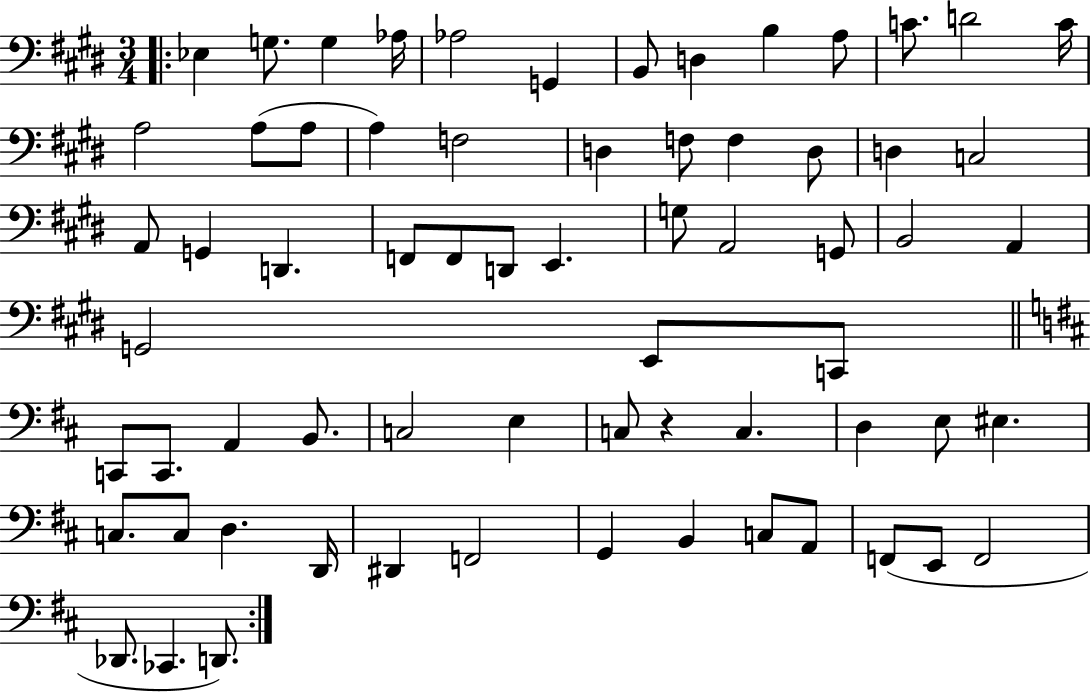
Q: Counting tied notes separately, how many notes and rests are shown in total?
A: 67